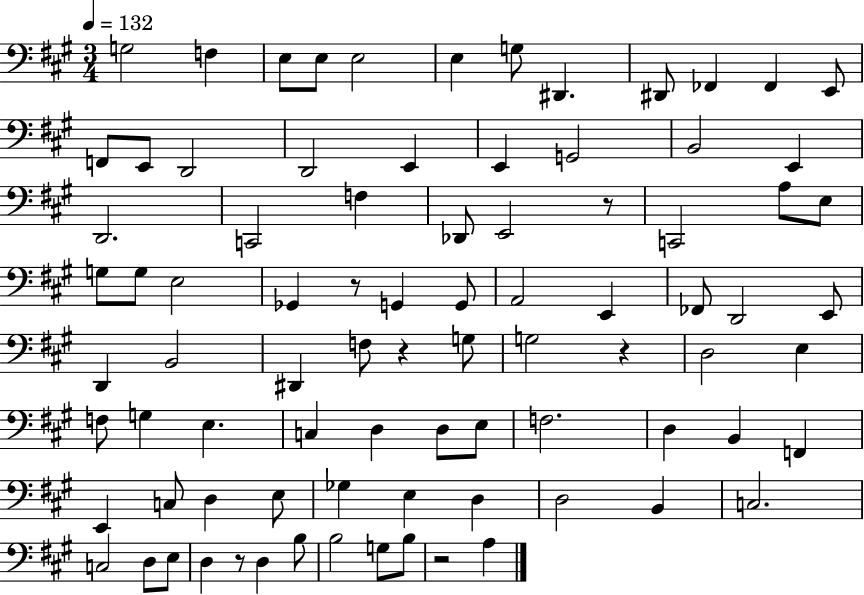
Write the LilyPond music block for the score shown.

{
  \clef bass
  \numericTimeSignature
  \time 3/4
  \key a \major
  \tempo 4 = 132
  g2 f4 | e8 e8 e2 | e4 g8 dis,4. | dis,8 fes,4 fes,4 e,8 | \break f,8 e,8 d,2 | d,2 e,4 | e,4 g,2 | b,2 e,4 | \break d,2. | c,2 f4 | des,8 e,2 r8 | c,2 a8 e8 | \break g8 g8 e2 | ges,4 r8 g,4 g,8 | a,2 e,4 | fes,8 d,2 e,8 | \break d,4 b,2 | dis,4 f8 r4 g8 | g2 r4 | d2 e4 | \break f8 g4 e4. | c4 d4 d8 e8 | f2. | d4 b,4 f,4 | \break e,4 c8 d4 e8 | ges4 e4 d4 | d2 b,4 | c2. | \break c2 d8 e8 | d4 r8 d4 b8 | b2 g8 b8 | r2 a4 | \break \bar "|."
}